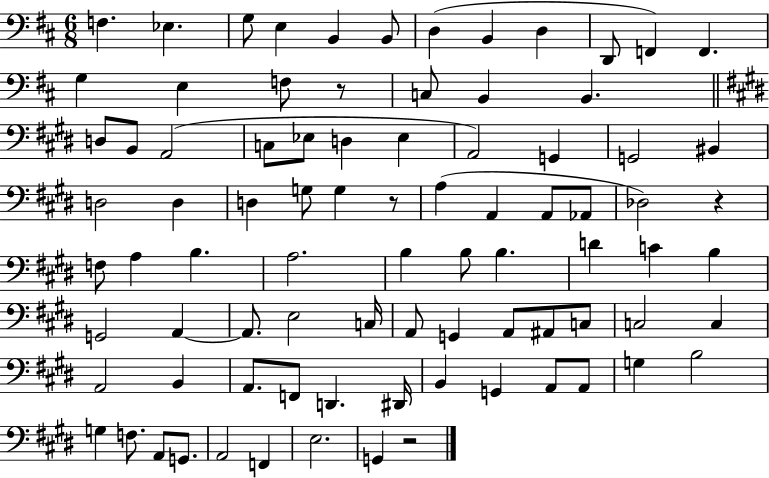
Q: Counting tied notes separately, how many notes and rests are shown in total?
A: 85